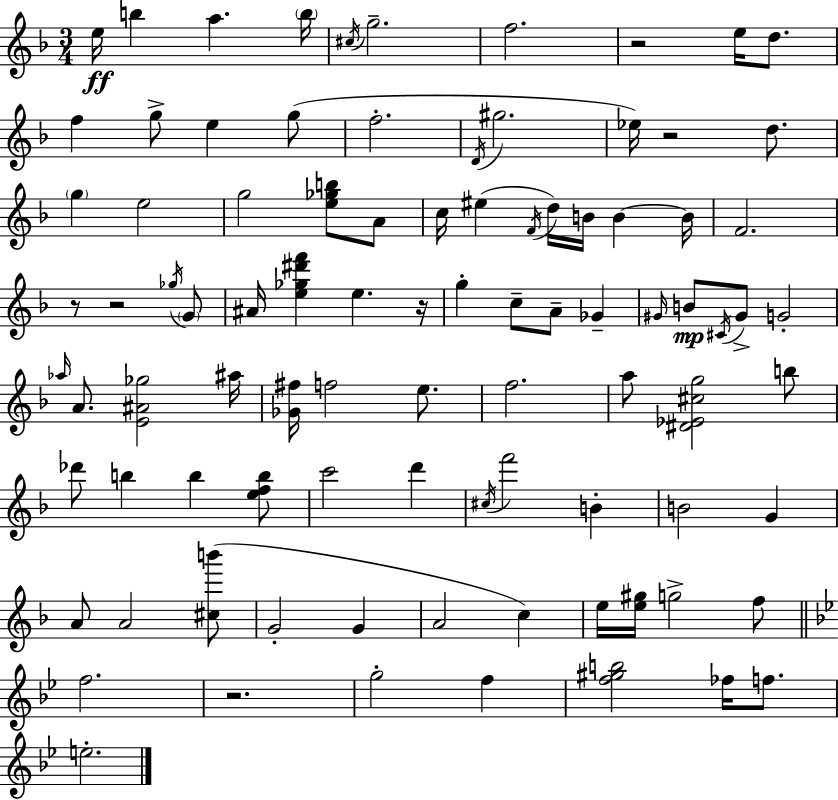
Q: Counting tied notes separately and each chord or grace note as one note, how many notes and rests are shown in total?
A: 91